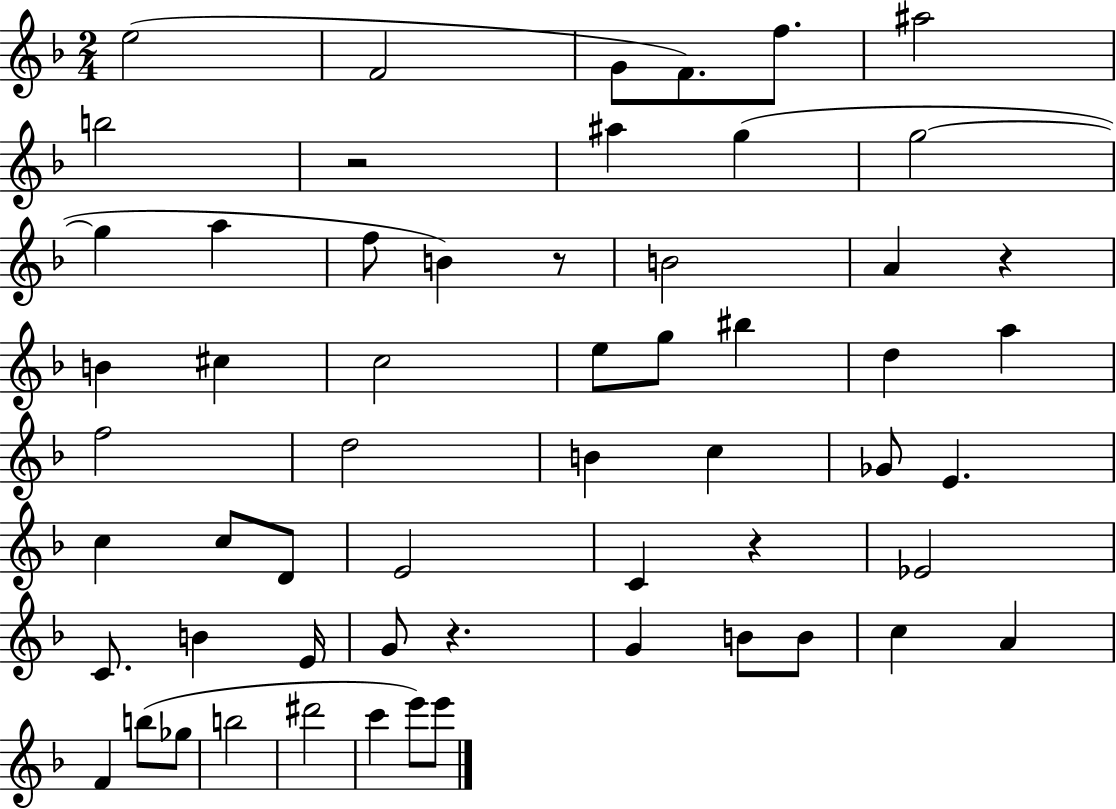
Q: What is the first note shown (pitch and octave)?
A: E5